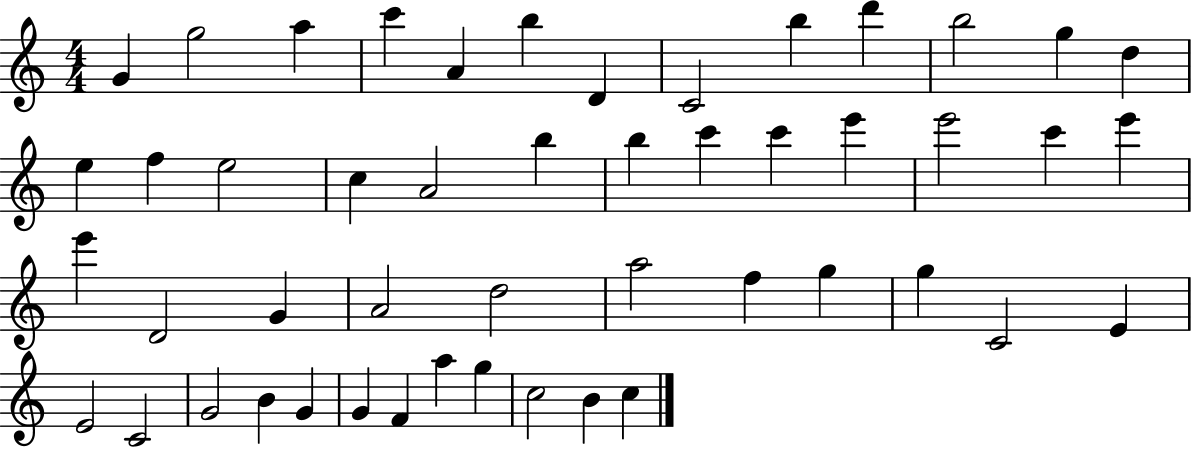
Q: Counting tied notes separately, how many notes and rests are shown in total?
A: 49